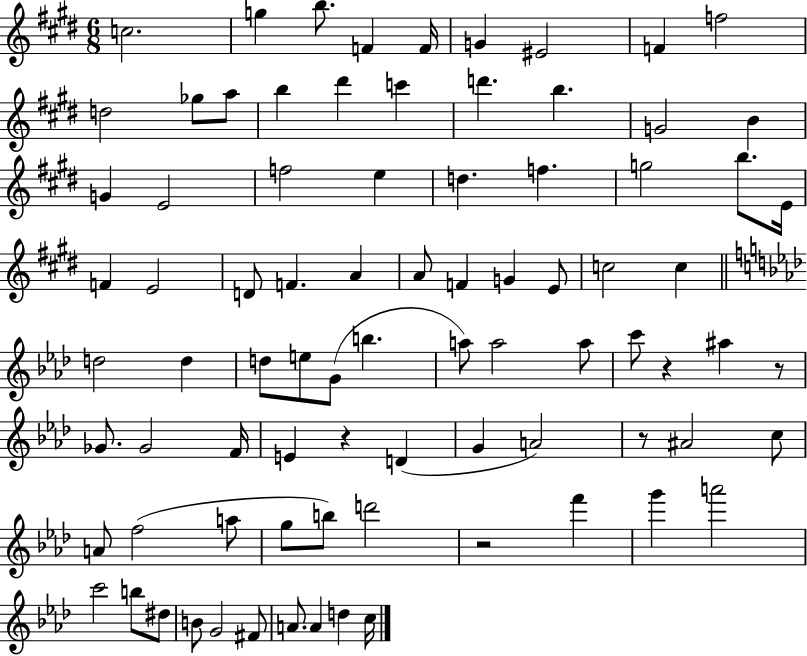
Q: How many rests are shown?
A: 5